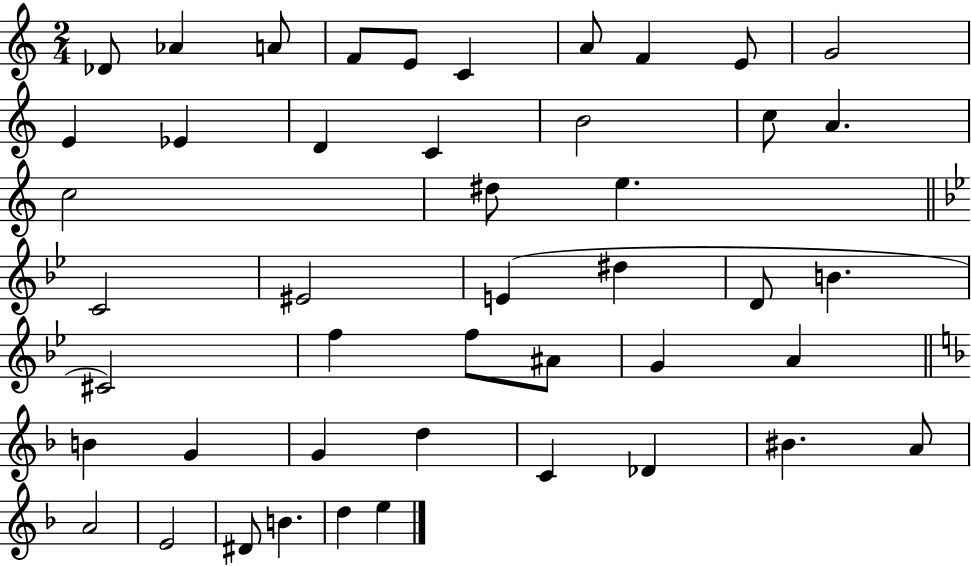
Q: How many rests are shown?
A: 0